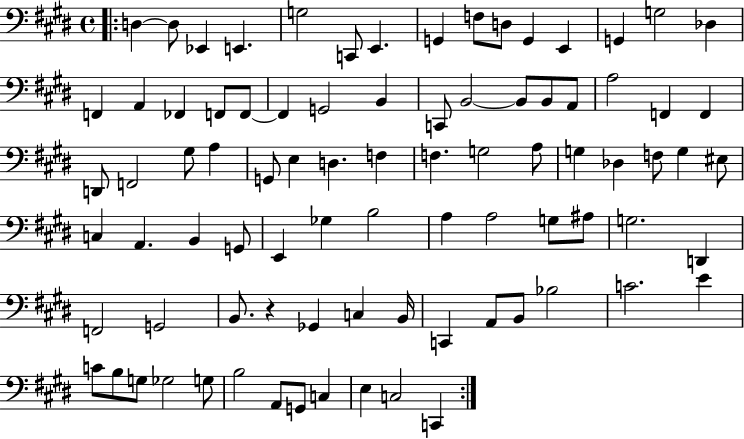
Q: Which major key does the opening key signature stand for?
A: E major